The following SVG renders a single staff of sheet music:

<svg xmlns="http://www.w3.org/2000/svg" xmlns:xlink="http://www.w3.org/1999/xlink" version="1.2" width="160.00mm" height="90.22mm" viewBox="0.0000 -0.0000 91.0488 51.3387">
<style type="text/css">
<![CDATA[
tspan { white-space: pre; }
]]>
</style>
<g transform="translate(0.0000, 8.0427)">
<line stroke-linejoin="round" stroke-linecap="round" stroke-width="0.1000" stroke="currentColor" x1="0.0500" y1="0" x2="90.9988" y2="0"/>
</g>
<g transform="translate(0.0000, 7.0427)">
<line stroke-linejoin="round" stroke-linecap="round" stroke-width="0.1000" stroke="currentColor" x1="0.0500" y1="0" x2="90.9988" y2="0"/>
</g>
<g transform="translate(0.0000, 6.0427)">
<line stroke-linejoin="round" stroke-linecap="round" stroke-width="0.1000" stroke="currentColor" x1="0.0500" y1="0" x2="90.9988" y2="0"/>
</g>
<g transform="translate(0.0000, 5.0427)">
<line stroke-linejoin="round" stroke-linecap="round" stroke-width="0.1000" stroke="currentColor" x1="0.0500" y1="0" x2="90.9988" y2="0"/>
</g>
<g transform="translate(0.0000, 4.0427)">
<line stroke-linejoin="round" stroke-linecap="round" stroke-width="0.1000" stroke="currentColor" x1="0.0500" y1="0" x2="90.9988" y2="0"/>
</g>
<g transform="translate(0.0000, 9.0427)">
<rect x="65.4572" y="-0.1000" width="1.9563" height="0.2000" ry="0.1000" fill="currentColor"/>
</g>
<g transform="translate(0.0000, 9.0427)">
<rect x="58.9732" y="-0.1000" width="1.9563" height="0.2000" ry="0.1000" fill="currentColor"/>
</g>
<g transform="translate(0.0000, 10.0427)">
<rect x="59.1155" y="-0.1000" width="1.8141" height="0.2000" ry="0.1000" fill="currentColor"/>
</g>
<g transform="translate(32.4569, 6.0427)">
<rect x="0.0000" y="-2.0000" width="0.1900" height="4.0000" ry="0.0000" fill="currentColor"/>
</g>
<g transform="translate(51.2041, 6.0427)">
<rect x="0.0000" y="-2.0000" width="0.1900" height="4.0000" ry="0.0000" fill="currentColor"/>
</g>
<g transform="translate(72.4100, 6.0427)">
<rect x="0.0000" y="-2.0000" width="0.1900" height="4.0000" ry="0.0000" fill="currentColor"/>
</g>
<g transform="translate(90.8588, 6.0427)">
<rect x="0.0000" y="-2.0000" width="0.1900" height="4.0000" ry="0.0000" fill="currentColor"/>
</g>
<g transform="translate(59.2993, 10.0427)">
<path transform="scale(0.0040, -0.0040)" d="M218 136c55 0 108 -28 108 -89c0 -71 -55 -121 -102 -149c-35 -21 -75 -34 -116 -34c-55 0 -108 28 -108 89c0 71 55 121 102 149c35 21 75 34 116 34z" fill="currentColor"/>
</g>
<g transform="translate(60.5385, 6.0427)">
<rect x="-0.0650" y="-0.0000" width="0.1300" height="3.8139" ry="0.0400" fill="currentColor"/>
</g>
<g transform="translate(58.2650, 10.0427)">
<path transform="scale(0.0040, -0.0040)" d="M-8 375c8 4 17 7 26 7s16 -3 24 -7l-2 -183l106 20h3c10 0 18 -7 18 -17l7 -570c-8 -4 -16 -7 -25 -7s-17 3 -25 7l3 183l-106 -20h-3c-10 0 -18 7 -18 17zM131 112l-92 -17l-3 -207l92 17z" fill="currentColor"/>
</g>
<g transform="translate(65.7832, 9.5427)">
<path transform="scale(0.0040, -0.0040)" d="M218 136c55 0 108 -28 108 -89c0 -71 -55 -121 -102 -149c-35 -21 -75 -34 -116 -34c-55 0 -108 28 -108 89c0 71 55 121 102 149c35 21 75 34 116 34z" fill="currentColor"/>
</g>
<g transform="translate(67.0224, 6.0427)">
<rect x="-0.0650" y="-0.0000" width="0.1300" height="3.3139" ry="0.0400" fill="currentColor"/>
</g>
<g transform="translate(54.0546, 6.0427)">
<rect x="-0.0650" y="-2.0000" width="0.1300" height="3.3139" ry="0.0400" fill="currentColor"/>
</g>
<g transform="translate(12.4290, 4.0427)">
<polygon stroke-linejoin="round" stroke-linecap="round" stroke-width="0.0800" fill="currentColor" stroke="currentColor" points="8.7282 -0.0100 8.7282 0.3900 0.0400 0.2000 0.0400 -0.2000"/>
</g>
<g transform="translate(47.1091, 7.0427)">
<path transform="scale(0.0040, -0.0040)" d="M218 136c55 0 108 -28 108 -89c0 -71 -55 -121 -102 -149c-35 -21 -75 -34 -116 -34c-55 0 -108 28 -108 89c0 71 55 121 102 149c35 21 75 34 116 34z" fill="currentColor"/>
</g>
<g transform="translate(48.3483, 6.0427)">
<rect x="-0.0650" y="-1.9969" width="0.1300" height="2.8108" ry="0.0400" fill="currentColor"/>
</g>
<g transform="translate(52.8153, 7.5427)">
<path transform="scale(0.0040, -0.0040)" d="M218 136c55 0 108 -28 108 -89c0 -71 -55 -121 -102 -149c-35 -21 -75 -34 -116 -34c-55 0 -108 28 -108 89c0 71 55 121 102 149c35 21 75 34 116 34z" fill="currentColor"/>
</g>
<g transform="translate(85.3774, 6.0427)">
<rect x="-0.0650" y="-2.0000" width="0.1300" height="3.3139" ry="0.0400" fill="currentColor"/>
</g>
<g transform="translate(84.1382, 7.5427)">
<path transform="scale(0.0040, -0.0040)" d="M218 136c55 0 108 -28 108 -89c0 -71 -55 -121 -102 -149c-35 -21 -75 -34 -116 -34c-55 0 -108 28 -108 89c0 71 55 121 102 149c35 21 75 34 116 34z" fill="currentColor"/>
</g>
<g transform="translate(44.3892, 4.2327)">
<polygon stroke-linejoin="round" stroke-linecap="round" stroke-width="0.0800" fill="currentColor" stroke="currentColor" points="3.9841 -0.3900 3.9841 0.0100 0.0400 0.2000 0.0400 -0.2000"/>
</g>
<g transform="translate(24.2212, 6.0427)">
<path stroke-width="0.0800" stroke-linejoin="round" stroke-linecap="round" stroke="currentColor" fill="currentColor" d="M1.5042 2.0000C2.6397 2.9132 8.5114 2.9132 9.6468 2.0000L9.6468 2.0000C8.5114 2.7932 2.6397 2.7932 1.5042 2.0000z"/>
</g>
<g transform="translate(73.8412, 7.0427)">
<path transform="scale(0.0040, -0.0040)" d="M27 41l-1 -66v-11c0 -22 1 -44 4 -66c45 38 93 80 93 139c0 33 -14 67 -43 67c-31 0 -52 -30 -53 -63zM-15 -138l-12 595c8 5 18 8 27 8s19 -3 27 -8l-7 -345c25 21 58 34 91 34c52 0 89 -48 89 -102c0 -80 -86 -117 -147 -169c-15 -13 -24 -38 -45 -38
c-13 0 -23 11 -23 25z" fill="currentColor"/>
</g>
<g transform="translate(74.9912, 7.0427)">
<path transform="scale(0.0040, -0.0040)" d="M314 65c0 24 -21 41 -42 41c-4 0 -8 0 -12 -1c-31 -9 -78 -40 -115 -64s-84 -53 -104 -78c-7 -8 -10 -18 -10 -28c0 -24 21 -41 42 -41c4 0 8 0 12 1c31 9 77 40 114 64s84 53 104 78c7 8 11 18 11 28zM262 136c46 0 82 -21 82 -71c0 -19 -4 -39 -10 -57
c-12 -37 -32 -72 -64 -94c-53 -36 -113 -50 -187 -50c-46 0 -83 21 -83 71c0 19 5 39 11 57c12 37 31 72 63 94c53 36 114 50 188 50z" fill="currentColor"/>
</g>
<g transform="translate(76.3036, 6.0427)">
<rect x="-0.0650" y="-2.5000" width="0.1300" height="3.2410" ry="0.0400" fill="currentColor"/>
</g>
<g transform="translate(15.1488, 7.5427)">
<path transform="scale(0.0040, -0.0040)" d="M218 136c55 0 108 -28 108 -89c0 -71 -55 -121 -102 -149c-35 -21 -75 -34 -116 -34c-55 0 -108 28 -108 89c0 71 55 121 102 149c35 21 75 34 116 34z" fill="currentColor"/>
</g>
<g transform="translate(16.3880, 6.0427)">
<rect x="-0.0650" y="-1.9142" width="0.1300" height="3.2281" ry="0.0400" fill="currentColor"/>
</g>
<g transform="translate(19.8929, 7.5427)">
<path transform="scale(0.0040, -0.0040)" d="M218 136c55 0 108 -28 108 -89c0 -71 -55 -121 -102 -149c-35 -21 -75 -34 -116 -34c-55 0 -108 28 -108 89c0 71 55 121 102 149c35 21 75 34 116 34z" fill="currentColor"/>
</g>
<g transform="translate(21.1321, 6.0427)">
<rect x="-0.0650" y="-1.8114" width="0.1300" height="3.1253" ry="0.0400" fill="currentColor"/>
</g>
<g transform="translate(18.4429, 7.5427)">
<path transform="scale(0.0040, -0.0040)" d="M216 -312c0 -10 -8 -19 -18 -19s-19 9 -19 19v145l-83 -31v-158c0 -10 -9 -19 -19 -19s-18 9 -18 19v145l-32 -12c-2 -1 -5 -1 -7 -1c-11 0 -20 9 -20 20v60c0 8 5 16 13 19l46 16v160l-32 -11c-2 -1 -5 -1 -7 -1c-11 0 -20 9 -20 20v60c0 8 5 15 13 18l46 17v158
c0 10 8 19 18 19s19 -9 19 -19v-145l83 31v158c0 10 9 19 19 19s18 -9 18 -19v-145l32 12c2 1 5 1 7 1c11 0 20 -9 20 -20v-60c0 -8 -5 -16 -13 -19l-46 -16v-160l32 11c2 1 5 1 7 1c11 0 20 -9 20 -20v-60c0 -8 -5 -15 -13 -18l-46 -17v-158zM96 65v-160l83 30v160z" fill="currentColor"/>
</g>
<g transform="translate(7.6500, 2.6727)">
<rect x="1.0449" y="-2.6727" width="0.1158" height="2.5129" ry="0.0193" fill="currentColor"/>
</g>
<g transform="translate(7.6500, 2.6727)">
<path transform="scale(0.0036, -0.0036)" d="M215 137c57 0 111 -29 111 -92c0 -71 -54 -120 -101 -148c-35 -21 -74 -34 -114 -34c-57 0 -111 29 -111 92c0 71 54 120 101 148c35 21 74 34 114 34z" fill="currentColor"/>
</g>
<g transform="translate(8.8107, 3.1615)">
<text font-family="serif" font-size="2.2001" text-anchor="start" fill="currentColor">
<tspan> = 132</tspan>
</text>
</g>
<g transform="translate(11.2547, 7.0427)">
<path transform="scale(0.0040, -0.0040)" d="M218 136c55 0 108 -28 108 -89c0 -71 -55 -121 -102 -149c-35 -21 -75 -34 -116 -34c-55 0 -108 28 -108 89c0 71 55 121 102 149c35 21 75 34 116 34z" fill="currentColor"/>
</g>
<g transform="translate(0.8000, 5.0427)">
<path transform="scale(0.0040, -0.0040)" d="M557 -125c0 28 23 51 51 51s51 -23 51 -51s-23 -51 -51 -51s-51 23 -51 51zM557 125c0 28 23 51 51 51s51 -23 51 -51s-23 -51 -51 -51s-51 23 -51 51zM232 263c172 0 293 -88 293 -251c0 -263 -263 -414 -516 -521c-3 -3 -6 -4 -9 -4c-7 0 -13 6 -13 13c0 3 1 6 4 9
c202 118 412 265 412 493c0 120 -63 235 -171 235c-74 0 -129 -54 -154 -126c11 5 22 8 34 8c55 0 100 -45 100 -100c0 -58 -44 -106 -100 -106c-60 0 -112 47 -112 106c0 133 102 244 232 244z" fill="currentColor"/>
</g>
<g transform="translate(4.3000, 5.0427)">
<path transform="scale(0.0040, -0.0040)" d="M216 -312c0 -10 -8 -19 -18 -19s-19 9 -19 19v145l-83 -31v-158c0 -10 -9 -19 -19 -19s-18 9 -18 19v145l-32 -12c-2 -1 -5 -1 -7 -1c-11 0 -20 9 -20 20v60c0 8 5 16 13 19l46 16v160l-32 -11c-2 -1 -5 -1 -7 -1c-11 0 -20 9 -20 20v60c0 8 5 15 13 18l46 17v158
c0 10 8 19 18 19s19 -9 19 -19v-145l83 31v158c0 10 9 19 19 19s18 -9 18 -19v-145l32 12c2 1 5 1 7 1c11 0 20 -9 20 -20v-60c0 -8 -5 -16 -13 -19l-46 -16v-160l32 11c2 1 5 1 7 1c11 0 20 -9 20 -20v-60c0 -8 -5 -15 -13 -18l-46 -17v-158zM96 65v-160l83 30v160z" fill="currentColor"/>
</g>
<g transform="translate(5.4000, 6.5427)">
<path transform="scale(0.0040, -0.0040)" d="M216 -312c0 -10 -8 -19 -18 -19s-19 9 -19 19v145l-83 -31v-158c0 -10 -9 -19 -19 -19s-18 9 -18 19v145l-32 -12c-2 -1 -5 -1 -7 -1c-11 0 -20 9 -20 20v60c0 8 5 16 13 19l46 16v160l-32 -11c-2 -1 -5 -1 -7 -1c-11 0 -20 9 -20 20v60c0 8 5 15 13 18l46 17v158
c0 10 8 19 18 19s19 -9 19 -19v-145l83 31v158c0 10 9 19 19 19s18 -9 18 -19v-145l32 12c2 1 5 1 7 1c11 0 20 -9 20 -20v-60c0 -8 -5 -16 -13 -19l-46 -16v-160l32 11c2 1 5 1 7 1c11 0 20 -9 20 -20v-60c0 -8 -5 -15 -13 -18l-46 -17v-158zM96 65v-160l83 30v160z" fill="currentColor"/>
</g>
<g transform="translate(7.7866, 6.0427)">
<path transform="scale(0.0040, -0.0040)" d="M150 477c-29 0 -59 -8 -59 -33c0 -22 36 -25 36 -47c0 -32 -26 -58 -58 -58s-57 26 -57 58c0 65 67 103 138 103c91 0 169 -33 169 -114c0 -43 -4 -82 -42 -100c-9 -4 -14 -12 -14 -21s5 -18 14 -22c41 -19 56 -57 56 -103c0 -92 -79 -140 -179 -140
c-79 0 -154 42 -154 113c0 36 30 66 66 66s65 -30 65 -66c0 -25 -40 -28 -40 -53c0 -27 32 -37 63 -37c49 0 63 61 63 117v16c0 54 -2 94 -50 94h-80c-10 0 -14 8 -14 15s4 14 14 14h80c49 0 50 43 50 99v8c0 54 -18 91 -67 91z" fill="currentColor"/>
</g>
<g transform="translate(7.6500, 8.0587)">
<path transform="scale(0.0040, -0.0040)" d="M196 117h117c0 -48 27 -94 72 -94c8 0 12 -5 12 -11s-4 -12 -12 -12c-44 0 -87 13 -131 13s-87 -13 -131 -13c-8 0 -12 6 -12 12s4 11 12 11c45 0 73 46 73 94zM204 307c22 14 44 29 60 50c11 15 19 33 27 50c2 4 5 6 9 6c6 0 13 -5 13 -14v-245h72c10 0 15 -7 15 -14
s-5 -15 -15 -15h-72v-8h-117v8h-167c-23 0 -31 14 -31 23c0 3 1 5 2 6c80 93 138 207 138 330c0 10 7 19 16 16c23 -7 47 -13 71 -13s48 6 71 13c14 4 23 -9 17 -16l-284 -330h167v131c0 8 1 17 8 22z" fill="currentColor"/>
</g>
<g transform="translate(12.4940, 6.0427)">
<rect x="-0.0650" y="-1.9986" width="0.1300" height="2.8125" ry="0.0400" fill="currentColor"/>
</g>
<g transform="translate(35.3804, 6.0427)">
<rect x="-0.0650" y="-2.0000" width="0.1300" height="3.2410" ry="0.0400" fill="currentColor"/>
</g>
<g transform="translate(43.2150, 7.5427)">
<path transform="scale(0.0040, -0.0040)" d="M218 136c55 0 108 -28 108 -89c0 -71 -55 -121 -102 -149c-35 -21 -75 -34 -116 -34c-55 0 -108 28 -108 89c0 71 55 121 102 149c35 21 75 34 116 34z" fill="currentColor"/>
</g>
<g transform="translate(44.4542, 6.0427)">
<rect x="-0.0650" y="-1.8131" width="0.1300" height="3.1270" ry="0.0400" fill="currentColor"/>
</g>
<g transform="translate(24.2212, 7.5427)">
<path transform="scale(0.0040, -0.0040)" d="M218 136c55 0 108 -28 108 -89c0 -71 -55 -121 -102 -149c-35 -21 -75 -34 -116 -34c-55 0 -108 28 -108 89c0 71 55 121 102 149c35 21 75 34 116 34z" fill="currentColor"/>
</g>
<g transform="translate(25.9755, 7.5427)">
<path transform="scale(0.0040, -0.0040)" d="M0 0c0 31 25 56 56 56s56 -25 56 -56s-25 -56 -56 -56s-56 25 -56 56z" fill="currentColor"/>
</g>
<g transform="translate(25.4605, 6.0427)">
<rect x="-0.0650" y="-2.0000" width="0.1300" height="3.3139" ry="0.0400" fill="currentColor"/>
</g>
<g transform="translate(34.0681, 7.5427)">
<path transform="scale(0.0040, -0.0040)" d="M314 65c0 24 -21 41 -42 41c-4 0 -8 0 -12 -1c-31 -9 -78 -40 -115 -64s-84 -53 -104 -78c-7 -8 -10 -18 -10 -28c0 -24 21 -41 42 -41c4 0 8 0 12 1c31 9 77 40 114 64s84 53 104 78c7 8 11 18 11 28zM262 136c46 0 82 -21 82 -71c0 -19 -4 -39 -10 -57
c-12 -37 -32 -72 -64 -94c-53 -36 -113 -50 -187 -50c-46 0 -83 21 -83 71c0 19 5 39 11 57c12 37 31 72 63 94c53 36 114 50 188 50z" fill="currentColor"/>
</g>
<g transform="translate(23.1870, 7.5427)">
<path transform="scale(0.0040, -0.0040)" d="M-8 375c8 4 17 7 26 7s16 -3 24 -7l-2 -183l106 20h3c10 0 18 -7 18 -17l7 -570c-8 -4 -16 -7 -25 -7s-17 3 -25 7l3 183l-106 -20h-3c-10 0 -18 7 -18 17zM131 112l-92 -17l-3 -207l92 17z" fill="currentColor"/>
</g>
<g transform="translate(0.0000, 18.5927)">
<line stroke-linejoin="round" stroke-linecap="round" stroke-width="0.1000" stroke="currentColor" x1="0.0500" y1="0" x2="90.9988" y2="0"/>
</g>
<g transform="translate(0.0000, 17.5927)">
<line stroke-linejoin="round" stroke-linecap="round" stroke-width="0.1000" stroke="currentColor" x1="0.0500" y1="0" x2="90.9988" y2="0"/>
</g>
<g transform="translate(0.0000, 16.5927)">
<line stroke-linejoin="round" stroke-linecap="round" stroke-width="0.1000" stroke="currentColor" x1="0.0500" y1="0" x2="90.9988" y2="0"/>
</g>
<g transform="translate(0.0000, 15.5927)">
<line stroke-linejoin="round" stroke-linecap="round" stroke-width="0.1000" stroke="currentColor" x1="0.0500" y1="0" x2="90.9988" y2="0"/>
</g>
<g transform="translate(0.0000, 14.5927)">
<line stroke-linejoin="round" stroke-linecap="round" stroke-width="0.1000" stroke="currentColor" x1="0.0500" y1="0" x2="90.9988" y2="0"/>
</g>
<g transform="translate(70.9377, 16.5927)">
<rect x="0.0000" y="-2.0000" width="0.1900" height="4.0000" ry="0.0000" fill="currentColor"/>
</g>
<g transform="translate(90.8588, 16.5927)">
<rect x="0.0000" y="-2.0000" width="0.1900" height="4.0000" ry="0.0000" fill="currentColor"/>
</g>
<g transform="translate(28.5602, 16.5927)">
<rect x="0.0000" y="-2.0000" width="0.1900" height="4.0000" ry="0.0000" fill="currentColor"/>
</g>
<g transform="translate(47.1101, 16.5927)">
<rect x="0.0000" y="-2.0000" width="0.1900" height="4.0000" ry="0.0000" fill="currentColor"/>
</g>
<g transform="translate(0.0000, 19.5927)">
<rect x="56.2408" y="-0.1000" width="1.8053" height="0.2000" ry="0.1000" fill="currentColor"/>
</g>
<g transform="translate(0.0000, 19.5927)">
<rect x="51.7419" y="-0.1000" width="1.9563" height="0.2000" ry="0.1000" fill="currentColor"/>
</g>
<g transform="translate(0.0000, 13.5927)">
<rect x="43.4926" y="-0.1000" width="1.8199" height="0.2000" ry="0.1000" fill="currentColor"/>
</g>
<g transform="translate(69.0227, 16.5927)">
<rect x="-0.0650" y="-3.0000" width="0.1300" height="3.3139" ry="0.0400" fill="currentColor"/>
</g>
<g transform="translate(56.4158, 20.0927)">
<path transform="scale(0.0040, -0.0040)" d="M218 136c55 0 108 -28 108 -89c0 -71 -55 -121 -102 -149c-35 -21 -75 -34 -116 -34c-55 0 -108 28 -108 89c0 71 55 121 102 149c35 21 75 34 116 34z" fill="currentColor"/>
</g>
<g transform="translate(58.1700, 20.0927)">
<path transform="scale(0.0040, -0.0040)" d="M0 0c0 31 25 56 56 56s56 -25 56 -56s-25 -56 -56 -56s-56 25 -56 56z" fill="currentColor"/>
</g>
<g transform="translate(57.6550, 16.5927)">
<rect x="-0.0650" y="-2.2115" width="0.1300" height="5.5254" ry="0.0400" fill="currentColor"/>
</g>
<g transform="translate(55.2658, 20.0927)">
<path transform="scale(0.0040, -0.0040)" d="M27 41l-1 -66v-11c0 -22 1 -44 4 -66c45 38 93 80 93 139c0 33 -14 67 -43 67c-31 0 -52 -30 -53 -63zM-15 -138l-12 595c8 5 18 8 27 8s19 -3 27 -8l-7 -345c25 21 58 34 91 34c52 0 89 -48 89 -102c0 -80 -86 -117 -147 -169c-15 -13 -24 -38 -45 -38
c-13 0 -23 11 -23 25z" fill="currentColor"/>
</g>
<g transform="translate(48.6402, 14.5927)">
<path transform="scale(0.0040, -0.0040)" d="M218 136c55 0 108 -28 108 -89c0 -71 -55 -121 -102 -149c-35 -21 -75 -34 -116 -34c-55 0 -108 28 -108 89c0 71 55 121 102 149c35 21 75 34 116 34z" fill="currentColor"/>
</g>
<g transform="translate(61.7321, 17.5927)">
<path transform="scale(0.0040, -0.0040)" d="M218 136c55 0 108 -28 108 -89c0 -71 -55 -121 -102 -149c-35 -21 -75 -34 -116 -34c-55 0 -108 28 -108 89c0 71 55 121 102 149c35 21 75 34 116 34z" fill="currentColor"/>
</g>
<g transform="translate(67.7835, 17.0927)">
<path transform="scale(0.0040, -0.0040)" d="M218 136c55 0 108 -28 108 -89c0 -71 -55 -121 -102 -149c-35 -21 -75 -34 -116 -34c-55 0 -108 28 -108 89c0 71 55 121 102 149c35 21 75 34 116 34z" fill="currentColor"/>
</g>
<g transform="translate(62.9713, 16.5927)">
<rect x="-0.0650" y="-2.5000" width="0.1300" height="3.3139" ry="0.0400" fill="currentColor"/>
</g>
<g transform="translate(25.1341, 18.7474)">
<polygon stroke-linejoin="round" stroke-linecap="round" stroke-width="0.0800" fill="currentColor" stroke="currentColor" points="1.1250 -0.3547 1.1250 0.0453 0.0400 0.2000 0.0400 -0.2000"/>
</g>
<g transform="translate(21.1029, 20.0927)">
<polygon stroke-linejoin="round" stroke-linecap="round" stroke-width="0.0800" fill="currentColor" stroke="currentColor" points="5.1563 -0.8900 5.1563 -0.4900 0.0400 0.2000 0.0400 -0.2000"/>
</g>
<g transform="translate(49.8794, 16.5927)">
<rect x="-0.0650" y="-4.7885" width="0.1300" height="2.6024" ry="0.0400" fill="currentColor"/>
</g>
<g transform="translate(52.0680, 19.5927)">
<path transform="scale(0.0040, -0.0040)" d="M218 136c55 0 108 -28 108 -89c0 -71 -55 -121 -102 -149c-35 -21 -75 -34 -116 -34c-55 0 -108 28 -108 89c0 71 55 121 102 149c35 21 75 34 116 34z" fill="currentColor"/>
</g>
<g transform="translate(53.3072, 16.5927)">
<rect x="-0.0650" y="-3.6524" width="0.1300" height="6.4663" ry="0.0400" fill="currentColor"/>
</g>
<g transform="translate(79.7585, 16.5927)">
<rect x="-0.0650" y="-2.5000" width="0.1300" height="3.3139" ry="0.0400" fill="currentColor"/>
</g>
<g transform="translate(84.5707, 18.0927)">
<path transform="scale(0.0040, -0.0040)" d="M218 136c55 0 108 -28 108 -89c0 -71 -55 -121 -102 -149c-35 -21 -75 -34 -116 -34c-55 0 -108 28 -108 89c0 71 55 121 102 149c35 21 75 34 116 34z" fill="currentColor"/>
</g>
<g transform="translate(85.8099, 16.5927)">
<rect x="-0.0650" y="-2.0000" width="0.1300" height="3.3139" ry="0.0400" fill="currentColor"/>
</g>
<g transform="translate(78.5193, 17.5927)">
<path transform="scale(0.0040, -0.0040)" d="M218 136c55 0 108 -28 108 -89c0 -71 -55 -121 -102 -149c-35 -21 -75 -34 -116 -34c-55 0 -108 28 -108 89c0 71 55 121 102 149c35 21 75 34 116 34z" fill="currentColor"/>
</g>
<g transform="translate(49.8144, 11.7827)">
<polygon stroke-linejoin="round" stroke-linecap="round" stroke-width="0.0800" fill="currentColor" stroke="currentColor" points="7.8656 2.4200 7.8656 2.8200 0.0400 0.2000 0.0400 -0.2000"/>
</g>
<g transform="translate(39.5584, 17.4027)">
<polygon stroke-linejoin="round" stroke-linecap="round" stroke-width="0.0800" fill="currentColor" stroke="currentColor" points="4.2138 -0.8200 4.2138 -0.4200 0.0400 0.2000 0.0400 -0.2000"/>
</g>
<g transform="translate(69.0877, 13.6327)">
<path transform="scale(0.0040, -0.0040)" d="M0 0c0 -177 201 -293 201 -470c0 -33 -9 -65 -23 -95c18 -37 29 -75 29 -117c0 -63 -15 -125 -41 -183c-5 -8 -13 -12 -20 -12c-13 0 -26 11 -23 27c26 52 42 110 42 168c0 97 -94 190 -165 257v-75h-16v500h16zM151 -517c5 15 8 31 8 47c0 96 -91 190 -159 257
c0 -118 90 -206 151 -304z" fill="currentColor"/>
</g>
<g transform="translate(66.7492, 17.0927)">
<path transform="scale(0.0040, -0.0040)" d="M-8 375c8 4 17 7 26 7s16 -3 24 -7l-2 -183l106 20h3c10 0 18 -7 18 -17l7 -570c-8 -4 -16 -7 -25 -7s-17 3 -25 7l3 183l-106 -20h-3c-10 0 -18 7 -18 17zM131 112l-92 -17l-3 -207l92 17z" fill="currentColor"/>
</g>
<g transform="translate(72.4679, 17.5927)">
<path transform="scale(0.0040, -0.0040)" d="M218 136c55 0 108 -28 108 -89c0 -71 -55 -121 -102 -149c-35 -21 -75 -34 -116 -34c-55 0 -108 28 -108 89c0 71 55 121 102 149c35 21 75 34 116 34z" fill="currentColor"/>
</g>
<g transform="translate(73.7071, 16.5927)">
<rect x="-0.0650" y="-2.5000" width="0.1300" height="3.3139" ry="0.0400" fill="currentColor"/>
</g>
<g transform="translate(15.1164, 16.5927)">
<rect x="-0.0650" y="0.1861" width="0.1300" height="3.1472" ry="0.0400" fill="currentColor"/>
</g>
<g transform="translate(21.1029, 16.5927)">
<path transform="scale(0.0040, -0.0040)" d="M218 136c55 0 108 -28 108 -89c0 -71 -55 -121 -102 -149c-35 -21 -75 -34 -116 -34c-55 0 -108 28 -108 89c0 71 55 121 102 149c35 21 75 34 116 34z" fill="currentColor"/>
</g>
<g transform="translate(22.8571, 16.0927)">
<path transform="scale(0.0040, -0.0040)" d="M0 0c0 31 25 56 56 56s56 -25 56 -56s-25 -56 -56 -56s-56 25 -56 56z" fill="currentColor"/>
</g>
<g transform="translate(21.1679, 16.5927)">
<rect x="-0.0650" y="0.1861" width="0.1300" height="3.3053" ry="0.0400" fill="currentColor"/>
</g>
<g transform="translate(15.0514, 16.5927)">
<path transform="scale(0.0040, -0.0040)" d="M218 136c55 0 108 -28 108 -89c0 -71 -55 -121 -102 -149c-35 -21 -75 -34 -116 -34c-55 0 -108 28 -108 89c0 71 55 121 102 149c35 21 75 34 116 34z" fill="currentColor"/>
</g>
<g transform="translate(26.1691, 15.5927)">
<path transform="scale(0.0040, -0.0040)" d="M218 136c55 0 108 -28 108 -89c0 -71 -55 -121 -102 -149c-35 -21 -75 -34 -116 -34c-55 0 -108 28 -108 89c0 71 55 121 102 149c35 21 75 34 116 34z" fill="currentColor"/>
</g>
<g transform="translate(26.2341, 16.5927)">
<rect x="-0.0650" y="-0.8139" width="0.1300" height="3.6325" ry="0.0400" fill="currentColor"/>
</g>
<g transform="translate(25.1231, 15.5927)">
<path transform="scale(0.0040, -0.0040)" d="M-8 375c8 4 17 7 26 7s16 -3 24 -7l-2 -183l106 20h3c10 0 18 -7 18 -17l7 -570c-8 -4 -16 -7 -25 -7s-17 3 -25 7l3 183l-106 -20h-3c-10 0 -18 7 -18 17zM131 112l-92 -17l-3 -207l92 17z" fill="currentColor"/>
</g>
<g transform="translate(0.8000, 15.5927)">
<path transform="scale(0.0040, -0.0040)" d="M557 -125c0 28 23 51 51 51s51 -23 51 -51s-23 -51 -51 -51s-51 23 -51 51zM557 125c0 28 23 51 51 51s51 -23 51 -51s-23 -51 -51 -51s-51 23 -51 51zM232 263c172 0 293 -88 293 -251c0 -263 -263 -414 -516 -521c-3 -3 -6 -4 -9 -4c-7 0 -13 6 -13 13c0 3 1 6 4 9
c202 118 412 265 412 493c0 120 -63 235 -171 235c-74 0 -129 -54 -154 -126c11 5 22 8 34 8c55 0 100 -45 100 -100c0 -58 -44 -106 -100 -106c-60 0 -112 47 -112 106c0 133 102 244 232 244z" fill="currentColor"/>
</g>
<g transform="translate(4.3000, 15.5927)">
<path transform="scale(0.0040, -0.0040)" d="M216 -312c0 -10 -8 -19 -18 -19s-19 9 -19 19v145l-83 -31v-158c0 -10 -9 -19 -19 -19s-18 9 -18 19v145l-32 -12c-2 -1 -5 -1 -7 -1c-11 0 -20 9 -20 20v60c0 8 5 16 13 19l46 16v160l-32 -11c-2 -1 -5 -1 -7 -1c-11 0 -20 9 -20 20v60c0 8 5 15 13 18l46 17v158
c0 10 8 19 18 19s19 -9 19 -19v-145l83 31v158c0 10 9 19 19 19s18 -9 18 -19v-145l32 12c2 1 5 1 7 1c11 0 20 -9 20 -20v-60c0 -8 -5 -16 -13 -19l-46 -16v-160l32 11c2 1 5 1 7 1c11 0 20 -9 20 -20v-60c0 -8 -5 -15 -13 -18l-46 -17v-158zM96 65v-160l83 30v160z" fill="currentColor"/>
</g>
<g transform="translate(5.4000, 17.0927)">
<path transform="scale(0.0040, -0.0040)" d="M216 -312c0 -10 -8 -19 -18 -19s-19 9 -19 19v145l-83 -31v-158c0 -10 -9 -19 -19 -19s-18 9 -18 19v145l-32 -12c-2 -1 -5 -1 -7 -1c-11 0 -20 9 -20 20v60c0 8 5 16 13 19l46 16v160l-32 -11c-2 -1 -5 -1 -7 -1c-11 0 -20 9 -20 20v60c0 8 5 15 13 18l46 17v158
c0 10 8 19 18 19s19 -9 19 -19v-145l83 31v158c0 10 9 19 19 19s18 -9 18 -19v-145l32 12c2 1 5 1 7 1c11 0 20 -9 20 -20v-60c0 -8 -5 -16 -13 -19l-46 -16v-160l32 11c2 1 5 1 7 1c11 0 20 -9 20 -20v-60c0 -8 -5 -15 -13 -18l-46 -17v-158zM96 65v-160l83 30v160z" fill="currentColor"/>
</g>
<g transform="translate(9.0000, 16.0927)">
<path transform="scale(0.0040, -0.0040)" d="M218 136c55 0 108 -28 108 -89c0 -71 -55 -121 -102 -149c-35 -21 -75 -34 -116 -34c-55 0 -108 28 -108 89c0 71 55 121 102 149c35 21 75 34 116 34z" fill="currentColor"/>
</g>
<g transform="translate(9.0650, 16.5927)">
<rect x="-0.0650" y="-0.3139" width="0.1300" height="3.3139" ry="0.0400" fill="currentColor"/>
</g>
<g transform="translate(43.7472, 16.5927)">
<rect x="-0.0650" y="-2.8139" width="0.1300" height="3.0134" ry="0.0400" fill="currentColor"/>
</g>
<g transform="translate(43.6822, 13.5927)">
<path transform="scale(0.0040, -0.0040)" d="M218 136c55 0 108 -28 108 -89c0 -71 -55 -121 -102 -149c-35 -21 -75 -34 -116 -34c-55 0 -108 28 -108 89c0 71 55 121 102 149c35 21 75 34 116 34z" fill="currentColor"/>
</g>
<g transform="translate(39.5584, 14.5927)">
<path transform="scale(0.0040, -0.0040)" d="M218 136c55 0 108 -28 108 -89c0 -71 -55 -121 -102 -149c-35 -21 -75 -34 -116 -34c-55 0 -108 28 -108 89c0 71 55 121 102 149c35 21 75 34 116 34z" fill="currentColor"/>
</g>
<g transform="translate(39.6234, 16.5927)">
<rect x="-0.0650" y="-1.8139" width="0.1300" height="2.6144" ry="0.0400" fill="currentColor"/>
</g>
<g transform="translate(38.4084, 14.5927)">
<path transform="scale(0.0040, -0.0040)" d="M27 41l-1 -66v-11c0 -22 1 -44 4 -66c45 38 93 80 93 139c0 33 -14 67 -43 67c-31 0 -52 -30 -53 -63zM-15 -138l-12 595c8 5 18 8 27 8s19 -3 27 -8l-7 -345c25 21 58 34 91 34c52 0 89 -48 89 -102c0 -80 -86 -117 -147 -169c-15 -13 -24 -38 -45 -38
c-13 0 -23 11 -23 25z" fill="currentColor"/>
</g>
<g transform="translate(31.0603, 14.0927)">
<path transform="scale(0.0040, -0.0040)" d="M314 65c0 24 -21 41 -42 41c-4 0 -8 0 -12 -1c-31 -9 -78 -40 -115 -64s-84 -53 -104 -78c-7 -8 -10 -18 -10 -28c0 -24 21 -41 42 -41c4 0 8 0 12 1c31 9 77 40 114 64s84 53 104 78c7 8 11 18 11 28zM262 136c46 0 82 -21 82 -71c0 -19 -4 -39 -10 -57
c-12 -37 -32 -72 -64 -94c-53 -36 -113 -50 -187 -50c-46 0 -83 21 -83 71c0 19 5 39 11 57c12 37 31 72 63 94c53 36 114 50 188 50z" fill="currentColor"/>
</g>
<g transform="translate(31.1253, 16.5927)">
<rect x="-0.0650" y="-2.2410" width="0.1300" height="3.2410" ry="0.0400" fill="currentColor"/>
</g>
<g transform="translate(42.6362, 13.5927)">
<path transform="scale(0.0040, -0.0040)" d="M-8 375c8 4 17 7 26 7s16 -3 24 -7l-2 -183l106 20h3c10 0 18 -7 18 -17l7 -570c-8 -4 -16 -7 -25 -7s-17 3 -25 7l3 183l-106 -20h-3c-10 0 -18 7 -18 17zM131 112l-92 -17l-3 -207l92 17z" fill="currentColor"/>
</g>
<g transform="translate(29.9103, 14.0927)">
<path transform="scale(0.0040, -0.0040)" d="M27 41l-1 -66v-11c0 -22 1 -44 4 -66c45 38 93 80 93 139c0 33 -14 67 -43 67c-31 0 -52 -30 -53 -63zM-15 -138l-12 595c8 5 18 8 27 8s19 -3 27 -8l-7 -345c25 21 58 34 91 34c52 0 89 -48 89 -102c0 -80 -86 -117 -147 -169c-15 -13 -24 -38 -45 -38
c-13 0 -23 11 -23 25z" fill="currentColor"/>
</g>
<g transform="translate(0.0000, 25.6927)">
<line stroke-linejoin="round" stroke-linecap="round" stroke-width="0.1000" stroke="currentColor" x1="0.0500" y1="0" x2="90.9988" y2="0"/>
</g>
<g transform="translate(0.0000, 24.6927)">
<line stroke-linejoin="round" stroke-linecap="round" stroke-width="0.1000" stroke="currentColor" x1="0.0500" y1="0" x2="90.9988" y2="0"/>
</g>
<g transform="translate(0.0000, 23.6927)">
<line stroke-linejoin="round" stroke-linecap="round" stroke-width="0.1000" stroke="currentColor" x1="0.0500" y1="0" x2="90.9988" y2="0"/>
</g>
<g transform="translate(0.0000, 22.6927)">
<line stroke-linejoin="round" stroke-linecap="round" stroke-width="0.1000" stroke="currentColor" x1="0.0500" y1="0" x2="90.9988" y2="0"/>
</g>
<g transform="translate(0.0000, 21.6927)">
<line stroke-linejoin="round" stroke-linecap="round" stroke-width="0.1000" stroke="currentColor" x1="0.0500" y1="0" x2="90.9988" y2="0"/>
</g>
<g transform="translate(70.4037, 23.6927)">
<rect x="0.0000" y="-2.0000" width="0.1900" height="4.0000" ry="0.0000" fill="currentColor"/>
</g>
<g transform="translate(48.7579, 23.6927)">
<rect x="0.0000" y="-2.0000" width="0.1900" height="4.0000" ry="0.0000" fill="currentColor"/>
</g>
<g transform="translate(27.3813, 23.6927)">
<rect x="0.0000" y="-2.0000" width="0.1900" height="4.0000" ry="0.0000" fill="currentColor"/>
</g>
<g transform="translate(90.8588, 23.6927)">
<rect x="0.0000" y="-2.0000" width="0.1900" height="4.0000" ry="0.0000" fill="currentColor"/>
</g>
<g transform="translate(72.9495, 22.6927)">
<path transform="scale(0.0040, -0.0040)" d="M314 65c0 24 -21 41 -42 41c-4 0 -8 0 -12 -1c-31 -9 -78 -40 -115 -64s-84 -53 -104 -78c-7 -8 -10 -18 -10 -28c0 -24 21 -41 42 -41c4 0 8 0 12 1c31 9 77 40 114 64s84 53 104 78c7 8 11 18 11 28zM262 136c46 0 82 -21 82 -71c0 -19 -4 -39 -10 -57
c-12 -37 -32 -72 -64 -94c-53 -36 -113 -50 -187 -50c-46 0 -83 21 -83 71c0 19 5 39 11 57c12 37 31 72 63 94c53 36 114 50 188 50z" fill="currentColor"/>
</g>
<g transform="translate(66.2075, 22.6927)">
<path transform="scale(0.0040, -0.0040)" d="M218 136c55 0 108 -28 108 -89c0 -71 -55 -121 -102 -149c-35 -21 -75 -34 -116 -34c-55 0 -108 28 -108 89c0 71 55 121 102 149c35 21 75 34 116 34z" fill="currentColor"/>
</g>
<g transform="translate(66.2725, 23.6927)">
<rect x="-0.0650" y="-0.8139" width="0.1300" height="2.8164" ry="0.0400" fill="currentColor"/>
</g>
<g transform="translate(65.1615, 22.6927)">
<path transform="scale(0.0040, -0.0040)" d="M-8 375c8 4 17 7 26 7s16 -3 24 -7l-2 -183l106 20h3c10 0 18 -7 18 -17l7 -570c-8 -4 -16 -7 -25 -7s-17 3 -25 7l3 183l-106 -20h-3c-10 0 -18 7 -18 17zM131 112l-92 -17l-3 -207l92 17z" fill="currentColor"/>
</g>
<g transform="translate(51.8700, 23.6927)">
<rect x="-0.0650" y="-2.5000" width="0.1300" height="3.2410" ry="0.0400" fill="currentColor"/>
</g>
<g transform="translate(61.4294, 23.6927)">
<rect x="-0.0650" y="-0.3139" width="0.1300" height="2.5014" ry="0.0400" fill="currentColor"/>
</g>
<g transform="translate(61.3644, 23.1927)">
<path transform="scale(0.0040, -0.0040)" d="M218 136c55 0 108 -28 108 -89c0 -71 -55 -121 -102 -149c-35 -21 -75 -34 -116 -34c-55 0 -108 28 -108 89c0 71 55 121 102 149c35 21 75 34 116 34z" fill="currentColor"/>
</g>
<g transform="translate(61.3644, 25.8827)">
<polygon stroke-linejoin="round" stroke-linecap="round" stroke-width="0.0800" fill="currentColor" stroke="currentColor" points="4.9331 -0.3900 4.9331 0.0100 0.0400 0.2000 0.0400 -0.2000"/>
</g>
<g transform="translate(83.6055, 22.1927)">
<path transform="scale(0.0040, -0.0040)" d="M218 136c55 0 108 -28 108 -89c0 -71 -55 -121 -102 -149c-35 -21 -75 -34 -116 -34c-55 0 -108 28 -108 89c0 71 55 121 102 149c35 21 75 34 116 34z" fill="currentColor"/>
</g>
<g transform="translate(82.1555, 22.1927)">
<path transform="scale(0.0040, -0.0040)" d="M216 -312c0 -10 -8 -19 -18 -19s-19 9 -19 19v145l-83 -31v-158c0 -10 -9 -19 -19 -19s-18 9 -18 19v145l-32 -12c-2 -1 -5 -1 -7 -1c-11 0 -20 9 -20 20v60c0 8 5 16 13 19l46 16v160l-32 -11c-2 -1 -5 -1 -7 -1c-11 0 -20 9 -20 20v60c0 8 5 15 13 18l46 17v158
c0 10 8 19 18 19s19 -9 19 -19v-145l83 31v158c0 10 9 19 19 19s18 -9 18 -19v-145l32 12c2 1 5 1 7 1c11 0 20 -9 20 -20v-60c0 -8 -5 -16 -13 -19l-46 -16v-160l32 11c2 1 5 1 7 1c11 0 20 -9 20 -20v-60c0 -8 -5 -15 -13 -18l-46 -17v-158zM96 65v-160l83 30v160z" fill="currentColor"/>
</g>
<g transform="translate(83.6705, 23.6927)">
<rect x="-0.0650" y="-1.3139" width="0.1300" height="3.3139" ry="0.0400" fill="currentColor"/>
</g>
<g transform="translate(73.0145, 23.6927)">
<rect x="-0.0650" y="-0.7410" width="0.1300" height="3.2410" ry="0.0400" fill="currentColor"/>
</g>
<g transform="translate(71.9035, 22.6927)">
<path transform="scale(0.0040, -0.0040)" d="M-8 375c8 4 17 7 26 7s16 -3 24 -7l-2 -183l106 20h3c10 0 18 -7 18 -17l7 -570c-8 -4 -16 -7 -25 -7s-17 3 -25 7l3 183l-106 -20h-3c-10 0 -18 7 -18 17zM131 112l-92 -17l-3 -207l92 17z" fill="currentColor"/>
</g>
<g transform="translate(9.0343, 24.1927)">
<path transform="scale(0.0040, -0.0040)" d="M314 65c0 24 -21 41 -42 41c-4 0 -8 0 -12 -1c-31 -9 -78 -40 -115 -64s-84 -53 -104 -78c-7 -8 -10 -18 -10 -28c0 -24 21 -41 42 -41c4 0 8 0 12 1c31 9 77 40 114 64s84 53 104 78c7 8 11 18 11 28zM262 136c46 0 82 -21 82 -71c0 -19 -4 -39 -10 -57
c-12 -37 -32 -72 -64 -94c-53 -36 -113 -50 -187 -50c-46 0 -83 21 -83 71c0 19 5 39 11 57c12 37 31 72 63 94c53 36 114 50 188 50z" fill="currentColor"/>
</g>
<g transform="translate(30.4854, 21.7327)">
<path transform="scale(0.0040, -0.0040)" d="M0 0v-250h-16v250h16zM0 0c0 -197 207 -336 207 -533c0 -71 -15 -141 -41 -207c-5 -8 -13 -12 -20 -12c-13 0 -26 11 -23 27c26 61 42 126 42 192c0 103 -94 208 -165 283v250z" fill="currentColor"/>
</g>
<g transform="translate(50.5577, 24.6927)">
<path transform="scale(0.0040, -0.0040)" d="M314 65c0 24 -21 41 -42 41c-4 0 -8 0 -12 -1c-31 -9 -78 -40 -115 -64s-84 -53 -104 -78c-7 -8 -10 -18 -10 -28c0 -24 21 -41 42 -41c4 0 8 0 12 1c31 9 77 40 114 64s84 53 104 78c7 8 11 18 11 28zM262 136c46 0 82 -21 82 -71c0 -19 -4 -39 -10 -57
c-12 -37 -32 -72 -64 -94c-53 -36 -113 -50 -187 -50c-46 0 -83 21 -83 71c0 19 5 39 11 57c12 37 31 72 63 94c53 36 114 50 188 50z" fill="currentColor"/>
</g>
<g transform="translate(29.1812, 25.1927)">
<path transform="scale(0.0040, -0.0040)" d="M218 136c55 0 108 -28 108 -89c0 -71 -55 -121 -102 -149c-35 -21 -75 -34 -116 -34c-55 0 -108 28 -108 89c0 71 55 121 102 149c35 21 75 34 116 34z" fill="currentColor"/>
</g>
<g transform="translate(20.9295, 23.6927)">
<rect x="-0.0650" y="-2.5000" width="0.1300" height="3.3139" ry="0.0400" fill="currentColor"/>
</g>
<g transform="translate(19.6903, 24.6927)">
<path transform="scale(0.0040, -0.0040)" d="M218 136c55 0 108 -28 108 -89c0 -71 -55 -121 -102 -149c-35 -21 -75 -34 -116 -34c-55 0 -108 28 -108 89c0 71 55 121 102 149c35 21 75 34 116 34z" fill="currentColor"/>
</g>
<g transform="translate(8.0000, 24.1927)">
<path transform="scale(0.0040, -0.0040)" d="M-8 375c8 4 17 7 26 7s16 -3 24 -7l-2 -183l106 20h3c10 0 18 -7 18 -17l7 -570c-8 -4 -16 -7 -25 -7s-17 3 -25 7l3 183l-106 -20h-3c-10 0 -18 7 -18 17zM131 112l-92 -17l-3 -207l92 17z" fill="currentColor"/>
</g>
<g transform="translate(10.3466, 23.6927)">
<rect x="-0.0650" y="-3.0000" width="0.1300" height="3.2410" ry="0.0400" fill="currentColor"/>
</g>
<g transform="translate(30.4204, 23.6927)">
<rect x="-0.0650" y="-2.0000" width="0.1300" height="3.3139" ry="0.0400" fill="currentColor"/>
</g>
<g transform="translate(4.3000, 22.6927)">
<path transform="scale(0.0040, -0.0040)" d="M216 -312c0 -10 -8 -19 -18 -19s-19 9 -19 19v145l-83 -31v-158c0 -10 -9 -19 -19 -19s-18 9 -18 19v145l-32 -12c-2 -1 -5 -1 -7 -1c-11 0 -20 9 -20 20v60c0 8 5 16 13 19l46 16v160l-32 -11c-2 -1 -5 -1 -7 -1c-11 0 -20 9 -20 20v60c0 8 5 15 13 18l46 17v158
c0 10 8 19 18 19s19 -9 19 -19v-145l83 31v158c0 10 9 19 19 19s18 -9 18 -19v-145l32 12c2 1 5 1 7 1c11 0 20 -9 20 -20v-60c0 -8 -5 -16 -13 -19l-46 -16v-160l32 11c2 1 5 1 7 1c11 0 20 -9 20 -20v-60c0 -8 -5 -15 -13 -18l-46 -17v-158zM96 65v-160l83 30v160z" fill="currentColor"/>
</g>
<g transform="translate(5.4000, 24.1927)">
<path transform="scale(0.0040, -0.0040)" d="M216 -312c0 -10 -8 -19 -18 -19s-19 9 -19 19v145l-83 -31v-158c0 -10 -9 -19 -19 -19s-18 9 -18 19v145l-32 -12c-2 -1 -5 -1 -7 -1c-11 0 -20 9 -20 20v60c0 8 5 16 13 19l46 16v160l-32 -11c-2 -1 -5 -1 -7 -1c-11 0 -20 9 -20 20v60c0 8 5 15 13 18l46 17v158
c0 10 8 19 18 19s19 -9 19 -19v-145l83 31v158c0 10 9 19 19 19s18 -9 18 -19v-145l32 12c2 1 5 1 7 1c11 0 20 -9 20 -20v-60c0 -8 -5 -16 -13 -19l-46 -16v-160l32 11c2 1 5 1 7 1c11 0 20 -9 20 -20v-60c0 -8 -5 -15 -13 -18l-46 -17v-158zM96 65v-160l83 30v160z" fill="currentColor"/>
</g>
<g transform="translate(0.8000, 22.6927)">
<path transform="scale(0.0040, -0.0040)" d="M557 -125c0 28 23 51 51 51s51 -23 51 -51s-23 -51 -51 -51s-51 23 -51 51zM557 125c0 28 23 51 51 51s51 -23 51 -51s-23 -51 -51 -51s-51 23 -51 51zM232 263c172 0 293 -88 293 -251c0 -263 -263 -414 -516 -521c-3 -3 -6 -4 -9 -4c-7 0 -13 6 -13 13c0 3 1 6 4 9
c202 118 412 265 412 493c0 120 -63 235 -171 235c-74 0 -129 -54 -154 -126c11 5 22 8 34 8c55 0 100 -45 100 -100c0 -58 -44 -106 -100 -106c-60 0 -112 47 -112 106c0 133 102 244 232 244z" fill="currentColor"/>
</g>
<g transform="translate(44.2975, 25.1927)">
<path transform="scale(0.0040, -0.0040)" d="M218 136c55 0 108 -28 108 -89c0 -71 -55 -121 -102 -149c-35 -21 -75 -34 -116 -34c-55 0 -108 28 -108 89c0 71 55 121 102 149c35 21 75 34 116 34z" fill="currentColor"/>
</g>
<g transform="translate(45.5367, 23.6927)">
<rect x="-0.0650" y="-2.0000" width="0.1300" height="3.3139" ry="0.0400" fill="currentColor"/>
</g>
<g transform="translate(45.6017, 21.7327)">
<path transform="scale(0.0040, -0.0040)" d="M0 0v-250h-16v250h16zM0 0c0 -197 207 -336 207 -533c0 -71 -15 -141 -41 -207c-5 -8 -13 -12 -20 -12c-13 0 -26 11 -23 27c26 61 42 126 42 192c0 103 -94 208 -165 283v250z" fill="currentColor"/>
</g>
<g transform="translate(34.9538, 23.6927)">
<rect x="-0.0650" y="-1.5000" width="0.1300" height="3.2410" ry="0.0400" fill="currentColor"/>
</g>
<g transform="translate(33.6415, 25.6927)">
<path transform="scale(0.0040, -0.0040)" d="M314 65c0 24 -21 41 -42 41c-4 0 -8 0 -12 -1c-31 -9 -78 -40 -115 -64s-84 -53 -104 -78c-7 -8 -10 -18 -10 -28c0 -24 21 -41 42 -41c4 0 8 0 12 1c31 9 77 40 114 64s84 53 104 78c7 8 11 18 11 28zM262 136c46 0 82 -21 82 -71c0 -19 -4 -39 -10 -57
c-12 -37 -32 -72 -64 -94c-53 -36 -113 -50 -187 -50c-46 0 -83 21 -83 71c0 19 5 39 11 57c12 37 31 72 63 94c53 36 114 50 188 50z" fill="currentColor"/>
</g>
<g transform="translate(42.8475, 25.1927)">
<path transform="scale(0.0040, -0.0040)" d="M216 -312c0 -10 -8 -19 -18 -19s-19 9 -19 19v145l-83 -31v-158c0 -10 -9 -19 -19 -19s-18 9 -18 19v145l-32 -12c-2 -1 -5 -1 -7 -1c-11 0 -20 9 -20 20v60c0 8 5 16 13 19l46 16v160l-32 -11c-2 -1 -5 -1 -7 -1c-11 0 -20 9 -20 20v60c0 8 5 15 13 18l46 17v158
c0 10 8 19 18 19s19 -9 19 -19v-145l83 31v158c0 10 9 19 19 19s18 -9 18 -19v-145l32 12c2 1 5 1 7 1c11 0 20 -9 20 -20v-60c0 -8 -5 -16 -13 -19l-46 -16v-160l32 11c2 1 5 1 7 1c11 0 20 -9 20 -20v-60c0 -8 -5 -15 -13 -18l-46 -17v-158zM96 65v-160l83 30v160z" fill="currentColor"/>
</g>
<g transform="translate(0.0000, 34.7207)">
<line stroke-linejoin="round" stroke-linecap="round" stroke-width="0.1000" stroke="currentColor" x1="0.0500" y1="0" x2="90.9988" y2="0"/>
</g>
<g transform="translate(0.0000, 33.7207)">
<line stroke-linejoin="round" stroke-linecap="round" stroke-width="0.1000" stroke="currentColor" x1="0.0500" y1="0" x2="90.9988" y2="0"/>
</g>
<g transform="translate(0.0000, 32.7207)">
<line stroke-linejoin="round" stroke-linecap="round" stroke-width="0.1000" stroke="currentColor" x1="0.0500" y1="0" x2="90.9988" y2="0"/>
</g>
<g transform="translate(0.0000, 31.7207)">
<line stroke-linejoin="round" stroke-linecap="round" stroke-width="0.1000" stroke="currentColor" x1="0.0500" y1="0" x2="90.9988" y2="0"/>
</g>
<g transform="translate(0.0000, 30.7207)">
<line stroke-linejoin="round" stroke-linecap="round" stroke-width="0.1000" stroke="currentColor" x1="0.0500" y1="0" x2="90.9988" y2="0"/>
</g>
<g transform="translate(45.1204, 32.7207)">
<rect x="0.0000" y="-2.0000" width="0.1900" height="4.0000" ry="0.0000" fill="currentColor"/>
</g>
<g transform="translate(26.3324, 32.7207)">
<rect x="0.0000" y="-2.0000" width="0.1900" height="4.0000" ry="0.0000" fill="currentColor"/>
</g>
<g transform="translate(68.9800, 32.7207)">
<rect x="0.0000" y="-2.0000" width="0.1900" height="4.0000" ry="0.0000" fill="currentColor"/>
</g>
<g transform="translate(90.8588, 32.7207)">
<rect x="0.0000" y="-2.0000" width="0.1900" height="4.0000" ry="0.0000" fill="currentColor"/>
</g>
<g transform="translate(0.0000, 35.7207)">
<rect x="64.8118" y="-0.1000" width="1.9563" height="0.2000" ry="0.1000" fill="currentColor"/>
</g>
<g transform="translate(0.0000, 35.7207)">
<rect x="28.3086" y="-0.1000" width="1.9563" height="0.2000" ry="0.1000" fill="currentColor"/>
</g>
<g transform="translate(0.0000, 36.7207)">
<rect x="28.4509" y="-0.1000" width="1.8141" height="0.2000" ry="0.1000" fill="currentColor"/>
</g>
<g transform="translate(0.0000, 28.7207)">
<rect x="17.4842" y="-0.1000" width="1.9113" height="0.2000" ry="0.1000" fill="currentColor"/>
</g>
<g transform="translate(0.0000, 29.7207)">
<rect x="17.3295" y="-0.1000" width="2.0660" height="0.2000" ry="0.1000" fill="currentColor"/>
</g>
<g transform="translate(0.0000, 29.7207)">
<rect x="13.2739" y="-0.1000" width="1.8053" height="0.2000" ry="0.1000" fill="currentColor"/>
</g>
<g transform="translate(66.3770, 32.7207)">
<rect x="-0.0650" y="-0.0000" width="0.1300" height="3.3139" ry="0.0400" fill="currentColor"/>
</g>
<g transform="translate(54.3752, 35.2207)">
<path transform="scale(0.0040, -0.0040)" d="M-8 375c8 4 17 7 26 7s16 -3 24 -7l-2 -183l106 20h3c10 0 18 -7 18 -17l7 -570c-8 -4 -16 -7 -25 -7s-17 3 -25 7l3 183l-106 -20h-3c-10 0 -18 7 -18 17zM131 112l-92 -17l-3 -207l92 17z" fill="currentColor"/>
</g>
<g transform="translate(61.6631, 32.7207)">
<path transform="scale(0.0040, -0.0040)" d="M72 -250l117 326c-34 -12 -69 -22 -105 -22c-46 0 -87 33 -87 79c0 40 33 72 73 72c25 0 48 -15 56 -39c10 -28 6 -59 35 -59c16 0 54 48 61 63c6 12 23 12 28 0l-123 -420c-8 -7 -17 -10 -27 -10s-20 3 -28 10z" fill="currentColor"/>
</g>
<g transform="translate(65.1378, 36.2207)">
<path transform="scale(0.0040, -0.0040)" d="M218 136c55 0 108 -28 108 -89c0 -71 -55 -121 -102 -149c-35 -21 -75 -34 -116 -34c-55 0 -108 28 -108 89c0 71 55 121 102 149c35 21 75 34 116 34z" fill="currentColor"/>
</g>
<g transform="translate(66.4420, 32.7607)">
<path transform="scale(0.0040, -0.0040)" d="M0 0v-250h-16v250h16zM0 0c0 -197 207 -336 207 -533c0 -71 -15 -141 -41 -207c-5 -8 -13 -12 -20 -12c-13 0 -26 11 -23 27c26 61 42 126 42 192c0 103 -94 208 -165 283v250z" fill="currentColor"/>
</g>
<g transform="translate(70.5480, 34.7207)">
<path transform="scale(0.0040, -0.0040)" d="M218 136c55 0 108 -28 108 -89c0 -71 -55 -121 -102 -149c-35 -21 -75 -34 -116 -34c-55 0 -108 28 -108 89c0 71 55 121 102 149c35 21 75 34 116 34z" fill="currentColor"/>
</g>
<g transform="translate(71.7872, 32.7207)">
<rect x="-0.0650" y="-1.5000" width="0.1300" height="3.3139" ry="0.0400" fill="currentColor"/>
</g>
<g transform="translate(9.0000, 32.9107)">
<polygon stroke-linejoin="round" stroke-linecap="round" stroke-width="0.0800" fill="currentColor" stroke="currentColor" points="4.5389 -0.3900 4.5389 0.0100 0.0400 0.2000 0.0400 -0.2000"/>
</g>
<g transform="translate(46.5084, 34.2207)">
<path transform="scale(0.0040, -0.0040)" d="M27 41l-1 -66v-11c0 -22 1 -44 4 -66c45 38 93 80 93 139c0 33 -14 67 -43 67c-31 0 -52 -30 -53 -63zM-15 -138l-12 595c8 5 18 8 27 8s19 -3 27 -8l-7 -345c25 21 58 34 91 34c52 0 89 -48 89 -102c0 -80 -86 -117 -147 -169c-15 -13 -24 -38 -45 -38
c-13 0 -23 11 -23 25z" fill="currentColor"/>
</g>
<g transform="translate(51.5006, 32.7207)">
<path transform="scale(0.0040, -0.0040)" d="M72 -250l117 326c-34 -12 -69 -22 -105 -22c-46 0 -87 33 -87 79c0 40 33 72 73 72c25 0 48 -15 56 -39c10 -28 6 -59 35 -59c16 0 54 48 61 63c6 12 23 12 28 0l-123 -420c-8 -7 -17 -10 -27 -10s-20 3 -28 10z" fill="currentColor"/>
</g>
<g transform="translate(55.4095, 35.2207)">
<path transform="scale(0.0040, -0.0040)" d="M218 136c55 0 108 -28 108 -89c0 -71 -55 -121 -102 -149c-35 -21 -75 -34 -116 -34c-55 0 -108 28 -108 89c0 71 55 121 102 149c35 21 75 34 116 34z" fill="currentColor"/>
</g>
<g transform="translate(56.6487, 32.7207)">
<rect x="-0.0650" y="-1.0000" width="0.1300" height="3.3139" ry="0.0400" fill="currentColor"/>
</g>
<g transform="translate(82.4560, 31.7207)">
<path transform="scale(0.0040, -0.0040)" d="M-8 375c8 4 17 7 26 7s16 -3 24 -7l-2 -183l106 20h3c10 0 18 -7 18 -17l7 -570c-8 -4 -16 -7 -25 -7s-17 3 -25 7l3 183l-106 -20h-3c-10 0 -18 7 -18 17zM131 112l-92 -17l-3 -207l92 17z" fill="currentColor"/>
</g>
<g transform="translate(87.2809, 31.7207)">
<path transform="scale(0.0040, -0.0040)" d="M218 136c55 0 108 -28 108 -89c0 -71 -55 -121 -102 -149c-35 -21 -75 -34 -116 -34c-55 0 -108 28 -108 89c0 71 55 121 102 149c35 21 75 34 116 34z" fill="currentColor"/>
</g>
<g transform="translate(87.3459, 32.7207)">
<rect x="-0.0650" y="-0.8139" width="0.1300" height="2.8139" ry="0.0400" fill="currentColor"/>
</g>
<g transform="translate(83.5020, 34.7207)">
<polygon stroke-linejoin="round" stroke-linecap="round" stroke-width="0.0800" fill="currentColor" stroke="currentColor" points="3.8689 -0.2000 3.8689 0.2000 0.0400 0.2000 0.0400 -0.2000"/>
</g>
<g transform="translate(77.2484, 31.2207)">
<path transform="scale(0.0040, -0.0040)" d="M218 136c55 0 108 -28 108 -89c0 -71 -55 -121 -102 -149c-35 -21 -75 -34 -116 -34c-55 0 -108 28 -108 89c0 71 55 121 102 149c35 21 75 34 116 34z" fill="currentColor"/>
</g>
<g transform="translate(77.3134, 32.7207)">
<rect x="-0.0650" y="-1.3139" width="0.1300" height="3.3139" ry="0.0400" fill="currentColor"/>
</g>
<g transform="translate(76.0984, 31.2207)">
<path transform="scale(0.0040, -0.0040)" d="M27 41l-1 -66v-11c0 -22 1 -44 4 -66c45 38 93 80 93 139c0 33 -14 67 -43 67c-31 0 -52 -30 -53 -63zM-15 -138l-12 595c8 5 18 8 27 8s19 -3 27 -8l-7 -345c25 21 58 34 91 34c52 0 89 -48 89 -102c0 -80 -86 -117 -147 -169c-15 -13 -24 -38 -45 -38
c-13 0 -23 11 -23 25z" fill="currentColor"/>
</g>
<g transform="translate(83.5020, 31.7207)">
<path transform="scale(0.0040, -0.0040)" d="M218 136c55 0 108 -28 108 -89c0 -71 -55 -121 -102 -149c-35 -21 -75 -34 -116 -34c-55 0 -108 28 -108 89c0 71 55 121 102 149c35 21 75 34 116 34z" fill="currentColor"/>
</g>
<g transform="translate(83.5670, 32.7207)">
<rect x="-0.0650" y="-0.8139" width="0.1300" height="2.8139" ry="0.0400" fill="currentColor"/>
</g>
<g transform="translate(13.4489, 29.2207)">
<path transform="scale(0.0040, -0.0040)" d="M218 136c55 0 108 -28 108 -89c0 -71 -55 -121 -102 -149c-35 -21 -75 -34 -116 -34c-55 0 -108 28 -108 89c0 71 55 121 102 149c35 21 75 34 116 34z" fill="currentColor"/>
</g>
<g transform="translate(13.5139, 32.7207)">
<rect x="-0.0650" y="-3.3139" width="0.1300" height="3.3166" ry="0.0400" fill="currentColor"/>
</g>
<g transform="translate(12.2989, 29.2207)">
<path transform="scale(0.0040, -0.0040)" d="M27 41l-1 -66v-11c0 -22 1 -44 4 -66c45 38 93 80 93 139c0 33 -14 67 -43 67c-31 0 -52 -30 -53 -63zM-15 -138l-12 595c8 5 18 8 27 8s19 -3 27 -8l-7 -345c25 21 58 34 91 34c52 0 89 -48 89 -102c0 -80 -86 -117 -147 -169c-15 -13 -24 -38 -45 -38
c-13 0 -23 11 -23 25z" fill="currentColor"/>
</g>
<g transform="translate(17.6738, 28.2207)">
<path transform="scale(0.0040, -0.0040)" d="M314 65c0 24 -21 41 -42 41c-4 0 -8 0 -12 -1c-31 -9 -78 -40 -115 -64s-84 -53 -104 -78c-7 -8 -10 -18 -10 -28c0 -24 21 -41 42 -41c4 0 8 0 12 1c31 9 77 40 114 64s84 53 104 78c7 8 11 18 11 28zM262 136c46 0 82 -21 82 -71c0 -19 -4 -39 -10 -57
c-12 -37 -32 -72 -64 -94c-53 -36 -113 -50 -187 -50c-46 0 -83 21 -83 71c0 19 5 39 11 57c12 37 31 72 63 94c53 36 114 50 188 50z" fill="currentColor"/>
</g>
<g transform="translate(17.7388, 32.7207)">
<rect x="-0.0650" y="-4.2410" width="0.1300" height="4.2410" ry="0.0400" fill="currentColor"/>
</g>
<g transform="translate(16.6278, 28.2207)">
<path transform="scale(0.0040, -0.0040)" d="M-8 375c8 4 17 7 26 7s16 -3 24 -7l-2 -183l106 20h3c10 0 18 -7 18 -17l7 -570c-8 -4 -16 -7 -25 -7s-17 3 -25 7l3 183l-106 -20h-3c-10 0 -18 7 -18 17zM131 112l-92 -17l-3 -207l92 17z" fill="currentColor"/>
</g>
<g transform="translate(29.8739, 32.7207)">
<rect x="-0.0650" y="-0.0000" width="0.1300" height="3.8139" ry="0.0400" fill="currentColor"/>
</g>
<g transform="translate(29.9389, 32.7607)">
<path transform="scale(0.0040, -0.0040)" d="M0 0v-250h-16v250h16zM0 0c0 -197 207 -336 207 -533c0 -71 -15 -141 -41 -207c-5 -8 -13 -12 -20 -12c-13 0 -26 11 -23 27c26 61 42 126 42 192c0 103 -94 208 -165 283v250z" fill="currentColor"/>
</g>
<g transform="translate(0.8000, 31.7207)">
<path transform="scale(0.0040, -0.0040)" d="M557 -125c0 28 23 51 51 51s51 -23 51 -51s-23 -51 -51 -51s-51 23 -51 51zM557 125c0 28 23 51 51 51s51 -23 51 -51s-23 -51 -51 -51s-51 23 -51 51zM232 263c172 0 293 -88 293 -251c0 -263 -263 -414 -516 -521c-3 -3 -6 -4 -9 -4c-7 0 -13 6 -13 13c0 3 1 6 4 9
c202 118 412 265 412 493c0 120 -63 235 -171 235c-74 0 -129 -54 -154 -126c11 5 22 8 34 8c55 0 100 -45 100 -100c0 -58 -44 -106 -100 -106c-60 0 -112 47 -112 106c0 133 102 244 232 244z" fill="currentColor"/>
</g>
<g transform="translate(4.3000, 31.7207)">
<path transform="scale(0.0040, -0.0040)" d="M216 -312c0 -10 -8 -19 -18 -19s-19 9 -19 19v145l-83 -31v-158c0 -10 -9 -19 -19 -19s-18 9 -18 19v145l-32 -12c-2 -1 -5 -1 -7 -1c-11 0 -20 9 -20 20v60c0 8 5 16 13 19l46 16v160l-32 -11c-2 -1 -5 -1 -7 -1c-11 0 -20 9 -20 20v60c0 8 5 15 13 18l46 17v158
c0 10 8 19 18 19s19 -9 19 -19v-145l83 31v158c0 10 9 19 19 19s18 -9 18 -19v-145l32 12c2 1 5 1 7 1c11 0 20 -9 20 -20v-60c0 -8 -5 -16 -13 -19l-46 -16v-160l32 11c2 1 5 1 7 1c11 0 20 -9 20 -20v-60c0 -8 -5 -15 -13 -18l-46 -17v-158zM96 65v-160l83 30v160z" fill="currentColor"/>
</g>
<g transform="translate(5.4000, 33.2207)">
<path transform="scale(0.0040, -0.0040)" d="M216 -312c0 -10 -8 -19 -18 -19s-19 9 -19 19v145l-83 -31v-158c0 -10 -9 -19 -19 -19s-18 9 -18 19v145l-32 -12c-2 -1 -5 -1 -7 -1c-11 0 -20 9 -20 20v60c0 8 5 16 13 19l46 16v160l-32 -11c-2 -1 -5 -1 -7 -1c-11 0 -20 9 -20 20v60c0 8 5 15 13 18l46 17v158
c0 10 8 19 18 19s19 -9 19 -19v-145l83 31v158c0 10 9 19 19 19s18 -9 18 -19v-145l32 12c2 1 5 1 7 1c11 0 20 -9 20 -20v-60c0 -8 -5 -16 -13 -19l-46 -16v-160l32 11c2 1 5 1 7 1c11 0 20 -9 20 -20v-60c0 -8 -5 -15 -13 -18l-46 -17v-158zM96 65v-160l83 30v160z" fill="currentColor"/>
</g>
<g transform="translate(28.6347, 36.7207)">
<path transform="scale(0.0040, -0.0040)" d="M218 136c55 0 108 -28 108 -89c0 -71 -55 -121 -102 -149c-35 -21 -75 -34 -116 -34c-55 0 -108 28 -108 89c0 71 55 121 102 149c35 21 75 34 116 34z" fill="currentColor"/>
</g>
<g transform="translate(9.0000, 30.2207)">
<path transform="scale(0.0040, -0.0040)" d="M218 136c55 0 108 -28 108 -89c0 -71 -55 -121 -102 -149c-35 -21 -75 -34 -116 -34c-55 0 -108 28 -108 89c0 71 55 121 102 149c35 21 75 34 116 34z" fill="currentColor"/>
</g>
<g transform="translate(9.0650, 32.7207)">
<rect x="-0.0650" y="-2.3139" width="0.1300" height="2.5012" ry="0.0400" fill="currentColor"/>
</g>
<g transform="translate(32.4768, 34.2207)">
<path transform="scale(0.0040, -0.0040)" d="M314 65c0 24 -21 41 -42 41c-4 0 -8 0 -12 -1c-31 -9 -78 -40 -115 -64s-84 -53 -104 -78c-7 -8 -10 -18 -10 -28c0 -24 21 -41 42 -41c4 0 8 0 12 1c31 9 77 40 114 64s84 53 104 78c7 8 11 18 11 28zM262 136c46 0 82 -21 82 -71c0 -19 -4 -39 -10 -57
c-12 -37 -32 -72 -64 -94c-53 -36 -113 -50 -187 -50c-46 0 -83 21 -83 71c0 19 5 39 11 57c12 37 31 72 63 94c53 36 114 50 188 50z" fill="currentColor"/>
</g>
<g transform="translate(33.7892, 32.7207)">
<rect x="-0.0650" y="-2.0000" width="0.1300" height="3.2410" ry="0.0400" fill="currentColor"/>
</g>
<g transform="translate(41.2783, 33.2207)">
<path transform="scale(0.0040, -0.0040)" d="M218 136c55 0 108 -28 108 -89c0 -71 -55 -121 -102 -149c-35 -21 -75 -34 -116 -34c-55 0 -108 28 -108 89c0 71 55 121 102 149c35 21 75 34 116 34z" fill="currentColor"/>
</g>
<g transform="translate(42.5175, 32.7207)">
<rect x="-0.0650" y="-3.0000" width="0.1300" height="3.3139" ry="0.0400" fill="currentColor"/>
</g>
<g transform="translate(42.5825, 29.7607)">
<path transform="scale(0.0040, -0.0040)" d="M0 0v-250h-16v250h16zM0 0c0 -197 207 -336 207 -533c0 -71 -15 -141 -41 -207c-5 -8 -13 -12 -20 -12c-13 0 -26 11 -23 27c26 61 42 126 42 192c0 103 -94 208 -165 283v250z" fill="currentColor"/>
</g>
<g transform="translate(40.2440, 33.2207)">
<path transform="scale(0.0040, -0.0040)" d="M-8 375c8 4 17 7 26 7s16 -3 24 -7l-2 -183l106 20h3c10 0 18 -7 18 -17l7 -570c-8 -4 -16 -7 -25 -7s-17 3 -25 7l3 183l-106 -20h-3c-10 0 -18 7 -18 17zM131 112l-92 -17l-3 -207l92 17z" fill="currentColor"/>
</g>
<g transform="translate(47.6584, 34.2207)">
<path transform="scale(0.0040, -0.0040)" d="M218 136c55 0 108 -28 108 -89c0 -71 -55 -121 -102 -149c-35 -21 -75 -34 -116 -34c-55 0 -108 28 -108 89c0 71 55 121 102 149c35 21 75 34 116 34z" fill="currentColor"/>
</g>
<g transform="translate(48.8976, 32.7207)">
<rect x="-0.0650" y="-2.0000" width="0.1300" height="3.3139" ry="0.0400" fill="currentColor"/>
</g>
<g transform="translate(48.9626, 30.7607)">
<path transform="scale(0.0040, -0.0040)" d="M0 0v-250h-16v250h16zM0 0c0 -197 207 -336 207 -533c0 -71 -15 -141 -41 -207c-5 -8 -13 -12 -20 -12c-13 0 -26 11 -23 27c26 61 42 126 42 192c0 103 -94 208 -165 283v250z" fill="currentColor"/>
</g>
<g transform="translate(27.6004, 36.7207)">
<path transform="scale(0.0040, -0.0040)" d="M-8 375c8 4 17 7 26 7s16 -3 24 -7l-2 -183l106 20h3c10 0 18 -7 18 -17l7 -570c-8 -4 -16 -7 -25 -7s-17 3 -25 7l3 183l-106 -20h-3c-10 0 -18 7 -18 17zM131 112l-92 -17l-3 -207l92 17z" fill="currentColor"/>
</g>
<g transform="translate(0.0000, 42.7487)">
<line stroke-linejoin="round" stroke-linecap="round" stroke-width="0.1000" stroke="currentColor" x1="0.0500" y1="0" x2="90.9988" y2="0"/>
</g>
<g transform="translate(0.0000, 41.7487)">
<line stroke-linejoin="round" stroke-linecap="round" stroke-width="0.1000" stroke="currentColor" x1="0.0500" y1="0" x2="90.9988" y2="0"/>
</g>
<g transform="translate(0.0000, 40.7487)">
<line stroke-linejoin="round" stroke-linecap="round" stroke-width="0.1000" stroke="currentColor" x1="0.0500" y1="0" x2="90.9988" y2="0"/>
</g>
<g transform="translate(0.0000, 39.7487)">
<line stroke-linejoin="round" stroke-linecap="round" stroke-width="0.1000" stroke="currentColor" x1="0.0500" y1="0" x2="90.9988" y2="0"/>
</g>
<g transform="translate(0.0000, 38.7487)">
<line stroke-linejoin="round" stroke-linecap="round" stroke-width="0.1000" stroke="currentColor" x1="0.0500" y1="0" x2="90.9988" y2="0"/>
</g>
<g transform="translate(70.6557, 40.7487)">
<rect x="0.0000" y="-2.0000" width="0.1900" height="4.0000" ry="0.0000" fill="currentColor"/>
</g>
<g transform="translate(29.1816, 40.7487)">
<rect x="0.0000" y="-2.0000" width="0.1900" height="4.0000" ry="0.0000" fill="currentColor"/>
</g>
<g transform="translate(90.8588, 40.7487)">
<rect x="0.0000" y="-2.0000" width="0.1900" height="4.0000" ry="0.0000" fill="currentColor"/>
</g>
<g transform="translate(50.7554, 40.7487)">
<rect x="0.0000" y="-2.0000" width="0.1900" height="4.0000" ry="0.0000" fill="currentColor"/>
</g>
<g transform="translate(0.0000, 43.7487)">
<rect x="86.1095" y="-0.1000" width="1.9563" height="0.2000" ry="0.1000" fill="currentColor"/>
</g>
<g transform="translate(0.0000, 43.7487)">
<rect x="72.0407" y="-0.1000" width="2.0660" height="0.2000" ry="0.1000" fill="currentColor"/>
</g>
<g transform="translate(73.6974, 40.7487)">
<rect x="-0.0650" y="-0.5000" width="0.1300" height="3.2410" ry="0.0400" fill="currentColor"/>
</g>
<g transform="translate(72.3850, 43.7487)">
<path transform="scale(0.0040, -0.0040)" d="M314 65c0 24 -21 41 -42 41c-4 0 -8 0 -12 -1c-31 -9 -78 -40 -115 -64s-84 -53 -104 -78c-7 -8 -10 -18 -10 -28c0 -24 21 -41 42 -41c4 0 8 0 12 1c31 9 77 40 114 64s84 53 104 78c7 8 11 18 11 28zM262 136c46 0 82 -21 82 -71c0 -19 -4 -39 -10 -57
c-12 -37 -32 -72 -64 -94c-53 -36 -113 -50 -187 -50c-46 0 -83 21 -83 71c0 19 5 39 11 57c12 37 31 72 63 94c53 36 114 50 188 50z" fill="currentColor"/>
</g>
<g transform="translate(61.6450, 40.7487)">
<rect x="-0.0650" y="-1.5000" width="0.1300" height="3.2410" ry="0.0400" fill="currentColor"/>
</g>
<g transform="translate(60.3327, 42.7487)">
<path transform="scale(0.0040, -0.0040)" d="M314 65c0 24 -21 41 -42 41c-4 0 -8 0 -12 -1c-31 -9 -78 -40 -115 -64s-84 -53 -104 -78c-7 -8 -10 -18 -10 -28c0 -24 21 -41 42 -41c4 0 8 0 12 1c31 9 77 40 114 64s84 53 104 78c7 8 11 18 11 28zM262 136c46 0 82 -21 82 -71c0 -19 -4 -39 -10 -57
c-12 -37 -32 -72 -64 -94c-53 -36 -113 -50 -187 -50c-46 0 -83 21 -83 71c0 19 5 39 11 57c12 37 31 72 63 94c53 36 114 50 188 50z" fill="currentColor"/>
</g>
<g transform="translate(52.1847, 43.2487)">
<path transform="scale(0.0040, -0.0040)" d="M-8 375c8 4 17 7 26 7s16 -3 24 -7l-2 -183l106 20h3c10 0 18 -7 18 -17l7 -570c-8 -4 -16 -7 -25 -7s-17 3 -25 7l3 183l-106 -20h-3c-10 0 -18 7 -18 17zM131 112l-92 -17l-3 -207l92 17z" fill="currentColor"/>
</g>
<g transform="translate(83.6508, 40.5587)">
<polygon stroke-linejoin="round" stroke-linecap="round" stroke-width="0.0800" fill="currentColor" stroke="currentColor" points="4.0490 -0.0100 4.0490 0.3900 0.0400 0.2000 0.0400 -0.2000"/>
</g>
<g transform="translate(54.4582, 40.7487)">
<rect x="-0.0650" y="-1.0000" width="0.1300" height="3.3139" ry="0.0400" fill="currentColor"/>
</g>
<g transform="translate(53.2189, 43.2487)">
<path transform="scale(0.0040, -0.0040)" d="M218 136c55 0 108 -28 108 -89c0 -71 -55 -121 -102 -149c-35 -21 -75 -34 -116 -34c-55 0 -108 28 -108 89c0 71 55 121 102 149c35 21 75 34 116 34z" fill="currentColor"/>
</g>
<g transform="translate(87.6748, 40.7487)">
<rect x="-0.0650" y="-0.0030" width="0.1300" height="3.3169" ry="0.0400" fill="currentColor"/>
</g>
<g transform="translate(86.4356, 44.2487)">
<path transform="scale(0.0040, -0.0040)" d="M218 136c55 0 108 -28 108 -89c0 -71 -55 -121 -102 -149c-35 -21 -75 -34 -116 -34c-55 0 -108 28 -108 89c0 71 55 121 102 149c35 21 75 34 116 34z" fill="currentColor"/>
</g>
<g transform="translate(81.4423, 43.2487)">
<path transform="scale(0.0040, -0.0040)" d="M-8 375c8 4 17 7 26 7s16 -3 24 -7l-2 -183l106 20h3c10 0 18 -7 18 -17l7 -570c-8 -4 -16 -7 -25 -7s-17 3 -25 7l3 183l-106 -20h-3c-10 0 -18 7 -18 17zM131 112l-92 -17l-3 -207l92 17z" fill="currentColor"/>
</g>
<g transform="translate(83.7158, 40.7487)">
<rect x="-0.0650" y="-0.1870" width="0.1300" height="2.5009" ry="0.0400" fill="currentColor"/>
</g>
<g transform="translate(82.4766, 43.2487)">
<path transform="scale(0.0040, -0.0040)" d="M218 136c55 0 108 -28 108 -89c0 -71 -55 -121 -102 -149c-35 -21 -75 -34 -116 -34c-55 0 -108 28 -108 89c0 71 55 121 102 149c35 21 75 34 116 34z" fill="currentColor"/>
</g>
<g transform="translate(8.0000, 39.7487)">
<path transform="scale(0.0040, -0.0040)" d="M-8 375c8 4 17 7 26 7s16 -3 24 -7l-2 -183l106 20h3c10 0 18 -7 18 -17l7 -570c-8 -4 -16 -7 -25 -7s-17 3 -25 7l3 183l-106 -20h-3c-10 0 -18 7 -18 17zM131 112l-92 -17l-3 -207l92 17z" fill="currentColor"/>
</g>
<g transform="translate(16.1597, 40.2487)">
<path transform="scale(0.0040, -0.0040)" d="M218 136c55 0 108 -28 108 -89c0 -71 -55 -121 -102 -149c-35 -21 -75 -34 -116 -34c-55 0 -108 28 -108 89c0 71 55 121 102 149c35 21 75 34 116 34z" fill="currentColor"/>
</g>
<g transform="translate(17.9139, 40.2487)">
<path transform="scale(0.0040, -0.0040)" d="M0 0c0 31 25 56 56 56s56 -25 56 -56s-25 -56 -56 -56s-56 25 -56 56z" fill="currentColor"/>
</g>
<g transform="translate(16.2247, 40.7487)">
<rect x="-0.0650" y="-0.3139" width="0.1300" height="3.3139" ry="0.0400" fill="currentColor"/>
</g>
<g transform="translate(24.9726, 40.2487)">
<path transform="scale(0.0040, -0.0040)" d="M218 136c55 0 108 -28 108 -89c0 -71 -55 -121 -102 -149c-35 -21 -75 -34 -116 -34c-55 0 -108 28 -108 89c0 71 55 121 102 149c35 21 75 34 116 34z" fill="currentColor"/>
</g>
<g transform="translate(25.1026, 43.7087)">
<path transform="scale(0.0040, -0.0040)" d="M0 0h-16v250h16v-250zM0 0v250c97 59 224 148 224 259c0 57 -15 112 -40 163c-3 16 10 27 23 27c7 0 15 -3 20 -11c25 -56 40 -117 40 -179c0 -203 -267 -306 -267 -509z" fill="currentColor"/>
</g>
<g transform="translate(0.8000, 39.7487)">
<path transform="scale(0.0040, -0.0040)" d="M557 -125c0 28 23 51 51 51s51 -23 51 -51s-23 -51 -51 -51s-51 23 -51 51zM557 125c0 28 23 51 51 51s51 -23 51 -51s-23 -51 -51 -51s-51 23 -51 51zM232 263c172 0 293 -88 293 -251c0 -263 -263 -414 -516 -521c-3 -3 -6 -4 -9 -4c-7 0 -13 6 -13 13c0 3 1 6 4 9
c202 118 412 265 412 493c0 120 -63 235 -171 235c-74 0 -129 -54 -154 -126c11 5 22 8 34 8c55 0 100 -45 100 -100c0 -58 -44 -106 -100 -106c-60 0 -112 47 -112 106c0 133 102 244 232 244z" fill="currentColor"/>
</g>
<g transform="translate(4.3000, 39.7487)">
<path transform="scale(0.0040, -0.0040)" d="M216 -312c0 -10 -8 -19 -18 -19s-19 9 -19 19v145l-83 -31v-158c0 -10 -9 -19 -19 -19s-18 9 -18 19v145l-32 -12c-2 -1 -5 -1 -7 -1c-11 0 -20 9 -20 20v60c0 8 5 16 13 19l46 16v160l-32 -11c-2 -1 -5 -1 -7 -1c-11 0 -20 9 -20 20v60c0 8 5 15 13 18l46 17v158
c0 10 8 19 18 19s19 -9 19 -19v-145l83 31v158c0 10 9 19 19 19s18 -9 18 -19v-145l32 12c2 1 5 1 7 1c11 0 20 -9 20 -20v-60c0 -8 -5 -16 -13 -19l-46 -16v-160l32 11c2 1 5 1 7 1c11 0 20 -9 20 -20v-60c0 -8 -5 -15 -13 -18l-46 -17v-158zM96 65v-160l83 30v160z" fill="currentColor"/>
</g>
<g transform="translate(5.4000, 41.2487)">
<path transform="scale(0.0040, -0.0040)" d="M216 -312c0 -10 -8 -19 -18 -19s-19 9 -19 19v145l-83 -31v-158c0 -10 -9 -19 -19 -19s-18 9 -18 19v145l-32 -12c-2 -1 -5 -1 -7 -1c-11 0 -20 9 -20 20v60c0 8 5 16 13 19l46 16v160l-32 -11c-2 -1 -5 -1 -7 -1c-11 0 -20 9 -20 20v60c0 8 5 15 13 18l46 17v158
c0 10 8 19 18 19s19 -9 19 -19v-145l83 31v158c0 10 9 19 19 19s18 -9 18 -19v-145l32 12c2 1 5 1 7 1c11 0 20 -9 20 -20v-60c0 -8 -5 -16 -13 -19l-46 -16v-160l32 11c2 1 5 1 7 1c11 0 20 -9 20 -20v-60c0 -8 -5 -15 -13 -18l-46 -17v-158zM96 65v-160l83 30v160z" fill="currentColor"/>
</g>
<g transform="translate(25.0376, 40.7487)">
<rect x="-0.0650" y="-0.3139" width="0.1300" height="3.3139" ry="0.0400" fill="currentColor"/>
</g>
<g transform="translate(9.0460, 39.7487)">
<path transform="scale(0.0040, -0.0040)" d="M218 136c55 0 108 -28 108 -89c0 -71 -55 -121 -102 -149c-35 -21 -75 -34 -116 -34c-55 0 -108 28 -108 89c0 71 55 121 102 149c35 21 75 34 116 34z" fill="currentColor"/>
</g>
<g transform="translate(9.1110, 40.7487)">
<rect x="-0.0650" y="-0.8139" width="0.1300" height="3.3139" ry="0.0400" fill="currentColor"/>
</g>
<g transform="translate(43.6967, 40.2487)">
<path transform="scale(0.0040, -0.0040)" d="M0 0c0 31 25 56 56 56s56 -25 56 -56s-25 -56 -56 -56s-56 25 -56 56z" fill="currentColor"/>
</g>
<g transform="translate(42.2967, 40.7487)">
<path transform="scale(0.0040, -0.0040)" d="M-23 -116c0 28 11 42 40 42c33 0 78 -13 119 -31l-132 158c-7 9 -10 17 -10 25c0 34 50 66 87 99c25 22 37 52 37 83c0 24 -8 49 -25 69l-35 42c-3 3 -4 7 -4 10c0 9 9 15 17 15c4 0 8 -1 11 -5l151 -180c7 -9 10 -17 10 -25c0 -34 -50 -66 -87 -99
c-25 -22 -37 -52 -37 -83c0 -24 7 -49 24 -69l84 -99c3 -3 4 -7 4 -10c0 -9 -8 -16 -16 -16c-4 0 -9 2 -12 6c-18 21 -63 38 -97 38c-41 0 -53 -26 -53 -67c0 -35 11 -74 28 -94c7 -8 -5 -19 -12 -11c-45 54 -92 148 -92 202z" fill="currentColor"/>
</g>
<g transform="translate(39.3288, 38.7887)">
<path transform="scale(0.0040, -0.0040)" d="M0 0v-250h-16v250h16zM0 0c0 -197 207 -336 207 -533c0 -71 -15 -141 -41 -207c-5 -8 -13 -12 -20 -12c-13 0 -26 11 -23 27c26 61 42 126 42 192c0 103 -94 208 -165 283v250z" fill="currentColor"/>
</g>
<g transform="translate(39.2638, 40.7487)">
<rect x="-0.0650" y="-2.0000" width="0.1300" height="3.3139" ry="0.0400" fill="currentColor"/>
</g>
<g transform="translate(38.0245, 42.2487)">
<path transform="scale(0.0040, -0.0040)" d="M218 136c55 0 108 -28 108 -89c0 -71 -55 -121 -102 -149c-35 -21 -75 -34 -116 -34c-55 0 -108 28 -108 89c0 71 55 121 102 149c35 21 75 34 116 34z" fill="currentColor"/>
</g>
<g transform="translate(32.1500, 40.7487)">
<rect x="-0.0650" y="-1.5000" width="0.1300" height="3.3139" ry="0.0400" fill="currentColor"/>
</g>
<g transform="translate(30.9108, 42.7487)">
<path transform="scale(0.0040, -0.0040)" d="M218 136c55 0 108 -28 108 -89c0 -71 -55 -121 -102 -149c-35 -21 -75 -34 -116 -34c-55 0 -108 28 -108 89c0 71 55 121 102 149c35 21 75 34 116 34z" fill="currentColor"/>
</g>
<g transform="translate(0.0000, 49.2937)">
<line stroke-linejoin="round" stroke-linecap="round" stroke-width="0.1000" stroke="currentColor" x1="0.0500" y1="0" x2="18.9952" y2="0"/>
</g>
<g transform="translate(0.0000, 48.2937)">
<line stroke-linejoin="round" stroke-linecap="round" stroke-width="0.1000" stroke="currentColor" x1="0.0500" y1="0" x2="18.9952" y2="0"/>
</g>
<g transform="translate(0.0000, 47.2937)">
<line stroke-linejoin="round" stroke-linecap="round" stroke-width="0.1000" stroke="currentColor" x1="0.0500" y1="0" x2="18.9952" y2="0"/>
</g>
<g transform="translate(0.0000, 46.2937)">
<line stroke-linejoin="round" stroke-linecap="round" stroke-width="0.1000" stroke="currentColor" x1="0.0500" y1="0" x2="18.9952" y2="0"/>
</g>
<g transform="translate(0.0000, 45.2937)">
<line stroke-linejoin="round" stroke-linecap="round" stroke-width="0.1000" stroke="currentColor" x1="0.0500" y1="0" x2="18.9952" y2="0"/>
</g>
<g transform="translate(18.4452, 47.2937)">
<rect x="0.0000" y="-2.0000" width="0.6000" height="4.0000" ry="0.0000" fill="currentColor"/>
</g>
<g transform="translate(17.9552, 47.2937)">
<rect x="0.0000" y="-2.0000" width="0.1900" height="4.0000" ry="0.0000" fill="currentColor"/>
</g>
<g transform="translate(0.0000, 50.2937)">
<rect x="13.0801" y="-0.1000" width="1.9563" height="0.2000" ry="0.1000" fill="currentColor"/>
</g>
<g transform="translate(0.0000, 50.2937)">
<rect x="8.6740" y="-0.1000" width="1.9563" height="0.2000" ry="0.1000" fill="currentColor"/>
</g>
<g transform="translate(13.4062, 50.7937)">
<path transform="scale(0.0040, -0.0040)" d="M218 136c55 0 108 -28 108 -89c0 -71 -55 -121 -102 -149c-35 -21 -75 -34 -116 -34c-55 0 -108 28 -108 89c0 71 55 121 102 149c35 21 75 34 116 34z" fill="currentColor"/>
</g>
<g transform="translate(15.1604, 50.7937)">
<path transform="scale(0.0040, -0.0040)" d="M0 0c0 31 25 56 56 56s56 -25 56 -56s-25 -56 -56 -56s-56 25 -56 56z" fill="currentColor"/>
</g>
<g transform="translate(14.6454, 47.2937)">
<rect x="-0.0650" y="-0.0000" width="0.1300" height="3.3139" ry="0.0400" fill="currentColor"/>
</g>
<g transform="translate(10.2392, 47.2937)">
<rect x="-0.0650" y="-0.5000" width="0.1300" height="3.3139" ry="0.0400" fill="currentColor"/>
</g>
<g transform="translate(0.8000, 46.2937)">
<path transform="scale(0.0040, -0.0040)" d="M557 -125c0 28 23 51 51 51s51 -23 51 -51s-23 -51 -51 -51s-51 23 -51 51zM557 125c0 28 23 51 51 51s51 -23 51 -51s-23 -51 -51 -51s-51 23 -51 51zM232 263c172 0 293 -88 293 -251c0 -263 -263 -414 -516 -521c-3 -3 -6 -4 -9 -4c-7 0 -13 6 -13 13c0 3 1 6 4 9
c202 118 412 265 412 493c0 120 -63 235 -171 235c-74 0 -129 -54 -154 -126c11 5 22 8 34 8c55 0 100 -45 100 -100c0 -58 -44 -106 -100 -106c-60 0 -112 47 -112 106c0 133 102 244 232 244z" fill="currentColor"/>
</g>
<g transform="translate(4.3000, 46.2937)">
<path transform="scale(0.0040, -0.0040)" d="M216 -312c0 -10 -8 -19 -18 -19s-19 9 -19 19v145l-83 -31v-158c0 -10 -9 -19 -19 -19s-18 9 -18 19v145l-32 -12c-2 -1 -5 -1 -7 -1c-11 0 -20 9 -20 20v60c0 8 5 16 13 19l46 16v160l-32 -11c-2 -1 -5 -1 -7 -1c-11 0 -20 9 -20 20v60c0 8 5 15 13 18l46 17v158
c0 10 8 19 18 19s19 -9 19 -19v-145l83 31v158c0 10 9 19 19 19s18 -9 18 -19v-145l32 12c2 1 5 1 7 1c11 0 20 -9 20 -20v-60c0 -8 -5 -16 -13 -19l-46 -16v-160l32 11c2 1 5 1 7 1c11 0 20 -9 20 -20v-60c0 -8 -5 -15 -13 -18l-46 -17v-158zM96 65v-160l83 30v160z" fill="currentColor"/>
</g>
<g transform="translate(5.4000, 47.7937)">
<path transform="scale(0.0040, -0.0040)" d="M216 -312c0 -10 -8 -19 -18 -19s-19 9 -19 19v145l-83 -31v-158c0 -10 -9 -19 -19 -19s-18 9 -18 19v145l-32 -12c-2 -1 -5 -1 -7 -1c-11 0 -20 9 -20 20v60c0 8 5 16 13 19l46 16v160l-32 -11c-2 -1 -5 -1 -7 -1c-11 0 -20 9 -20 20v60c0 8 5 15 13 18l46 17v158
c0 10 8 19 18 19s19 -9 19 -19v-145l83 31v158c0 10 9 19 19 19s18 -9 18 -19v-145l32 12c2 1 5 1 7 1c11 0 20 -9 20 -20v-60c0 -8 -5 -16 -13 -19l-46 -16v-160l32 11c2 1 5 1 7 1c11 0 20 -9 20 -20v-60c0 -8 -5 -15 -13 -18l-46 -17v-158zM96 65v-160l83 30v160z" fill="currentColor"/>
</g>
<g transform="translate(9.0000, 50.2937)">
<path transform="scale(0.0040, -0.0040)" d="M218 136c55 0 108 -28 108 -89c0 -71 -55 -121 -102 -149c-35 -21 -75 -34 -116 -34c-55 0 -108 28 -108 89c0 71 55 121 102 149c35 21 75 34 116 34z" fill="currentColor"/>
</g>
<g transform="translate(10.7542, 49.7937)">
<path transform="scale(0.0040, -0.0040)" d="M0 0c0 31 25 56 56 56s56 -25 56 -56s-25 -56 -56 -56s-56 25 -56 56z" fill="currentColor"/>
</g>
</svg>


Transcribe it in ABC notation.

X:1
T:
M:3/4
L:1/8
Q:1/4=132
K:D clef=bass
B,, A,, ^A,, =A,,3- | A,,4 A,, B,, | A,,2 =C,,2 D,,2 | _B,,4 A,,2 |
E,2 D,2 D,3/2 =F,/2 | _B,4 _A, =C | A, E,, _D,,3/2 B,,2 =C,/2 | B,,2 B,,2 A,,2 |
=C,4 B,,2 | A,, G,,4 ^A,, | B,,4 E, =F, | =F,4 ^G,2 |
B, _D =F4 | =C,, A,,4 =C, | _A,, z =F,,2 z D,, | G,,2 _G,2 =F, =F, |
=F,2 E,3 E, | G,,2 A,, z3 | =F,,2 G,,4 | E,,4 =F,, D,, |
E,,3 D,,3 |]